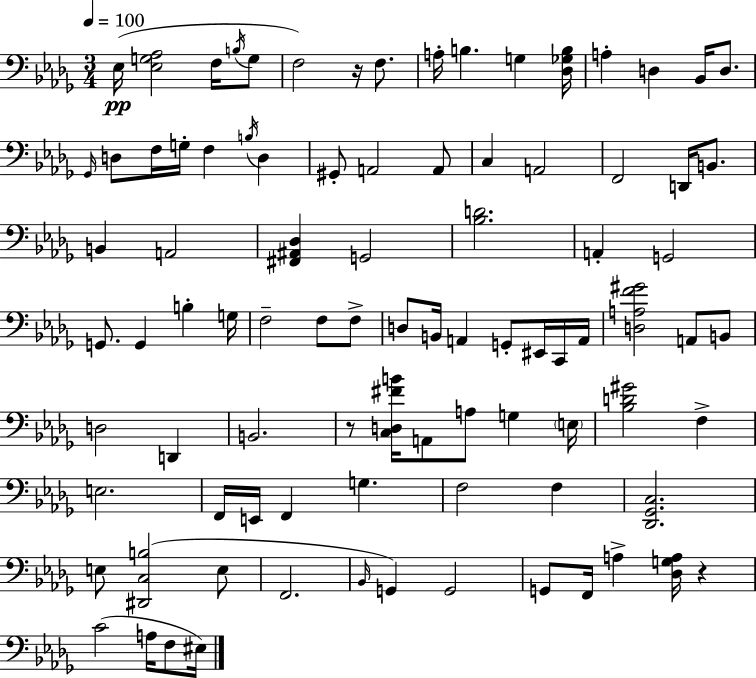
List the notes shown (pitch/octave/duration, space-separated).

Eb3/s [Eb3,G3,Ab3]/h F3/s {B3/s} G3/e F3/h R/s F3/e. A3/s B3/q. G3/q [Db3,Gb3,B3]/s A3/q D3/q Bb2/s D3/e. {Gb2/s} D3/e F3/s G3/s F3/q {B3/s} D3/q G#2/e A2/h A2/e C3/q A2/h F2/h D2/s B2/e. B2/q A2/h [F#2,A#2,Db3]/q G2/h [Bb3,D4]/h. A2/q G2/h G2/e. G2/q B3/q G3/s F3/h F3/e F3/e D3/e B2/s A2/q G2/e E#2/s C2/s A2/s [D3,A3,F4,G#4]/h A2/e B2/e D3/h D2/q B2/h. R/e [C3,D3,F#4,B4]/s A2/e A3/e G3/q E3/s [Bb3,D4,G#4]/h F3/q E3/h. F2/s E2/s F2/q G3/q. F3/h F3/q [Db2,Gb2,C3]/h. E3/e [D#2,C3,B3]/h E3/e F2/h. {Bb2/s} G2/q G2/h G2/e F2/s A3/q [Db3,G3,A3]/s R/q C4/h A3/s F3/e E#3/s